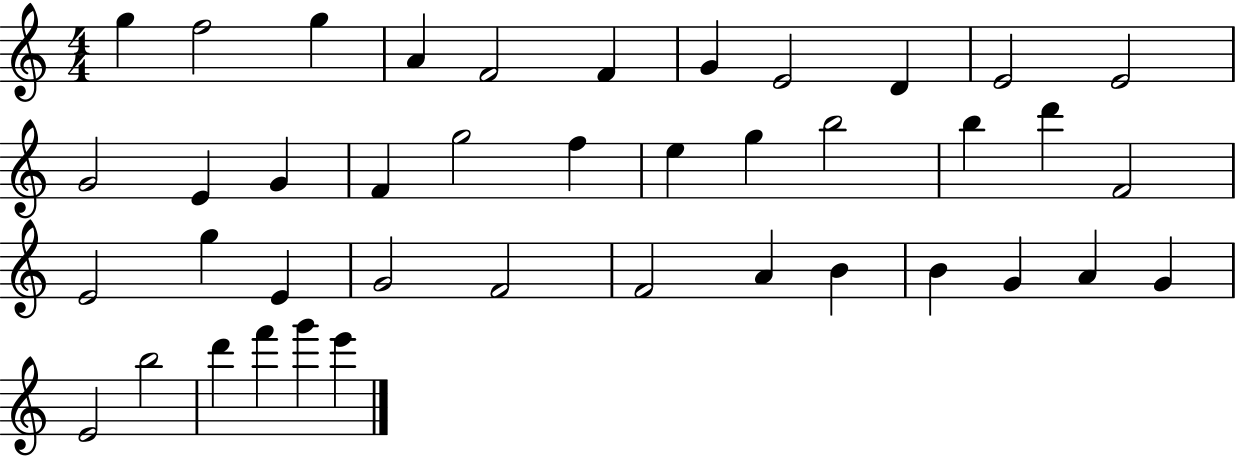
G5/q F5/h G5/q A4/q F4/h F4/q G4/q E4/h D4/q E4/h E4/h G4/h E4/q G4/q F4/q G5/h F5/q E5/q G5/q B5/h B5/q D6/q F4/h E4/h G5/q E4/q G4/h F4/h F4/h A4/q B4/q B4/q G4/q A4/q G4/q E4/h B5/h D6/q F6/q G6/q E6/q